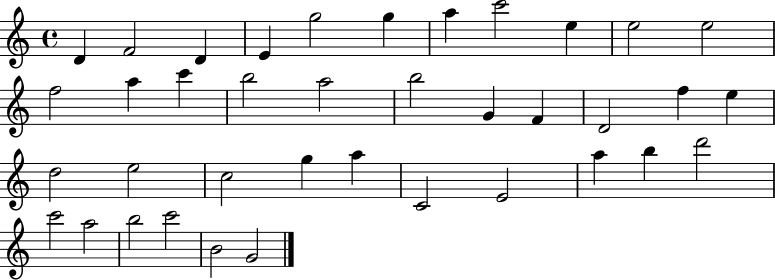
{
  \clef treble
  \time 4/4
  \defaultTimeSignature
  \key c \major
  d'4 f'2 d'4 | e'4 g''2 g''4 | a''4 c'''2 e''4 | e''2 e''2 | \break f''2 a''4 c'''4 | b''2 a''2 | b''2 g'4 f'4 | d'2 f''4 e''4 | \break d''2 e''2 | c''2 g''4 a''4 | c'2 e'2 | a''4 b''4 d'''2 | \break c'''2 a''2 | b''2 c'''2 | b'2 g'2 | \bar "|."
}